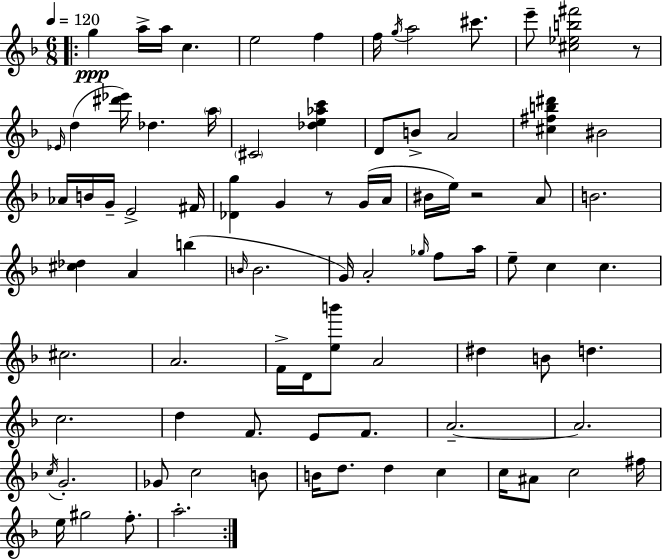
G5/q A5/s A5/s C5/q. E5/h F5/q F5/s {G5/s} A5/h C#6/e. E6/e [C#5,Eb5,B5,F#6]/h R/e {Eb4/s} D5/q [D#6,Eb6]/s Db5/q. A5/s C#4/h [Db5,E5,Ab5,C6]/q D4/e B4/e A4/h [C#5,F#5,B5,D#6]/q B#4/h Ab4/s B4/s G4/s E4/h F#4/s [Db4,G5]/q G4/q R/e G4/s A4/s B#4/s E5/s R/h A4/e B4/h. [C#5,Db5]/q A4/q B5/q {B4/s} B4/h. G4/s A4/h {Gb5/s} F5/e A5/s E5/e C5/q C5/q. C#5/h. A4/h. F4/s D4/s [E5,B6]/e A4/h D#5/q B4/e D5/q. C5/h. D5/q F4/e. E4/e F4/e. A4/h. A4/h. {C5/s} G4/h. Gb4/e C5/h B4/e B4/s D5/e. D5/q C5/q C5/s A#4/e C5/h F#5/s E5/s G#5/h F5/e. A5/h.